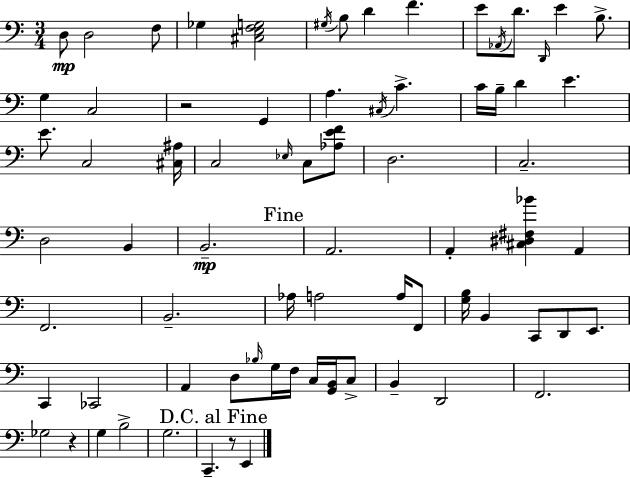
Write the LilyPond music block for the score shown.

{
  \clef bass
  \numericTimeSignature
  \time 3/4
  \key c \major
  d8\mp d2 f8 | ges4 <cis e f g>2 | \acciaccatura { gis16 } b8 d'4 f'4. | e'8 \acciaccatura { aes,16 } d'8. \grace { d,16 } e'4 b8.-> | \break g4 c2 | r2 g,4 | a4. \acciaccatura { cis16 } c'4.-> | c'16 b16-- d'4 e'4. | \break e'8. c2 <cis ais>16 | c2 \grace { ees16 } c8 <aes e' f'>8 | d2. | c2.-- | \break d2 b,4 | b,2.--\mp | \once \override Score.RehearsalMark.break-visibility = #begin-of-line-invisible \once \override Score.RehearsalMark.self-alignment-X = #RIGHT \mark "Fine" a,2. | a,4-. <cis dis fis bes'>4 a,4 | \break f,2. | b,2.-- | aes16 a2 a16 f,8 | <g b>16 b,4 c,8 d,8 e,8. | \break c,4 ces,2 | a,4 d8 \grace { bes16 } g16 f16 c16 <g, b,>16 c8-> | b,4-- d,2 | f,2. | \break ges2 r4 | g4 b2-> | g2. | c,4.-- r8 e,4 | \break \once \override Score.RehearsalMark.break-visibility = #begin-of-line-invisible \once \override Score.RehearsalMark.self-alignment-X = #RIGHT \mark "D.C. al Fine" \bar "|."
}